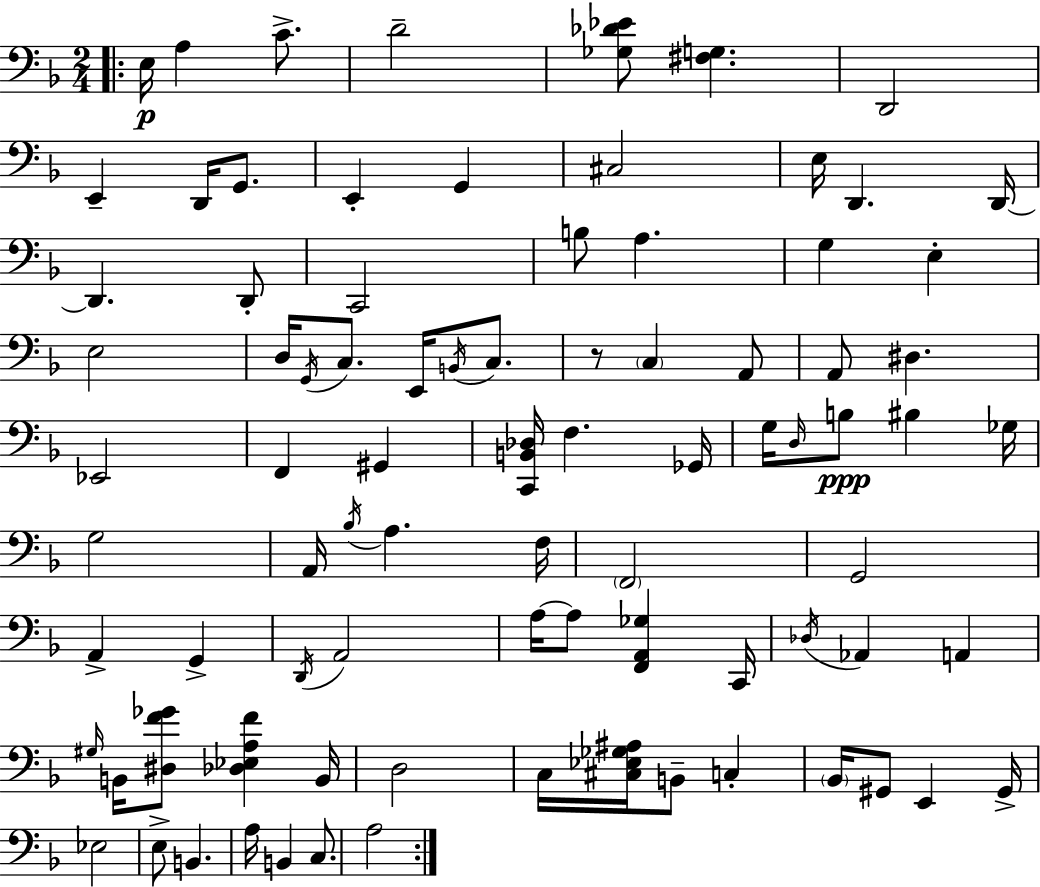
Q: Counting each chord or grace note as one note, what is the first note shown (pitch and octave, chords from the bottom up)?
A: E3